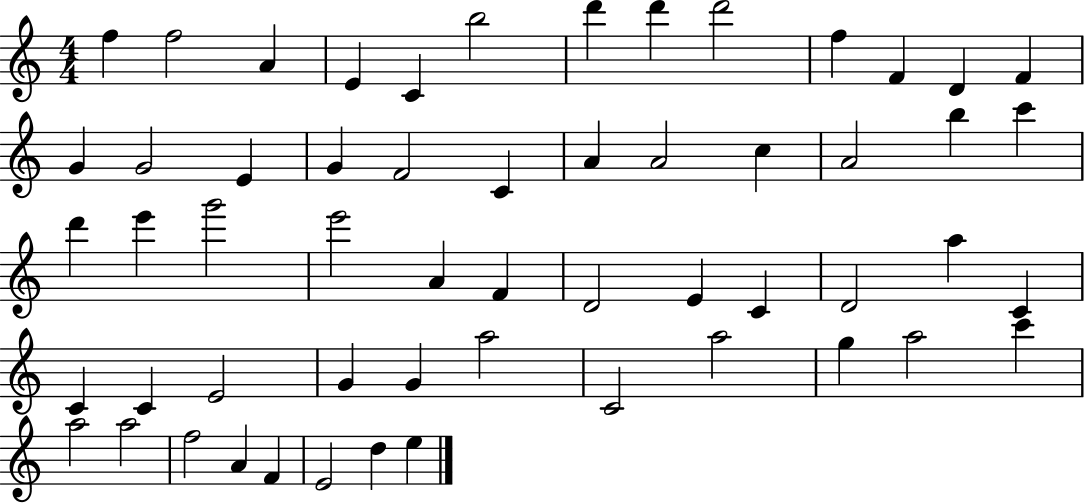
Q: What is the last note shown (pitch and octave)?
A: E5